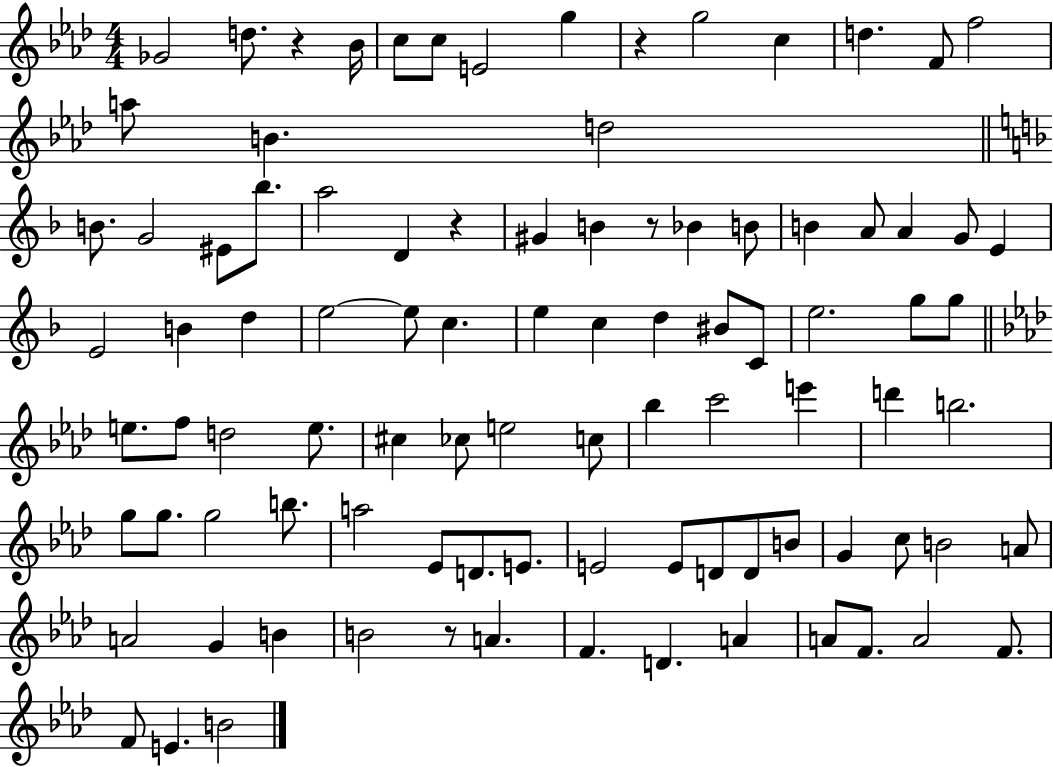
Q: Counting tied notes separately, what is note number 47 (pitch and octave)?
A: D5